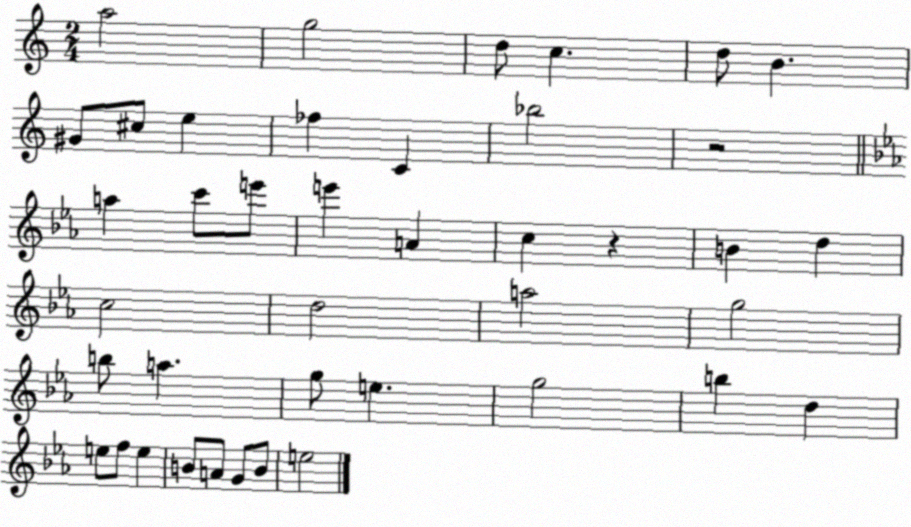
X:1
T:
M:2/4
L:1/8
K:C
a4 | g4 | d c3 | d B3 |
^G ^c e2 | _f2 C2 | _b4 | z4 ||
K:Eb
=a2 c' =e' | =e'2 =A2 | c2 z2 | =B2 d2 |
c4 | d4 | =a4 | g4 |
=b =a3 | g =e3 | g4 | =b2 d2 |
=e f =e2 | =B =A G =B | =e4 |]